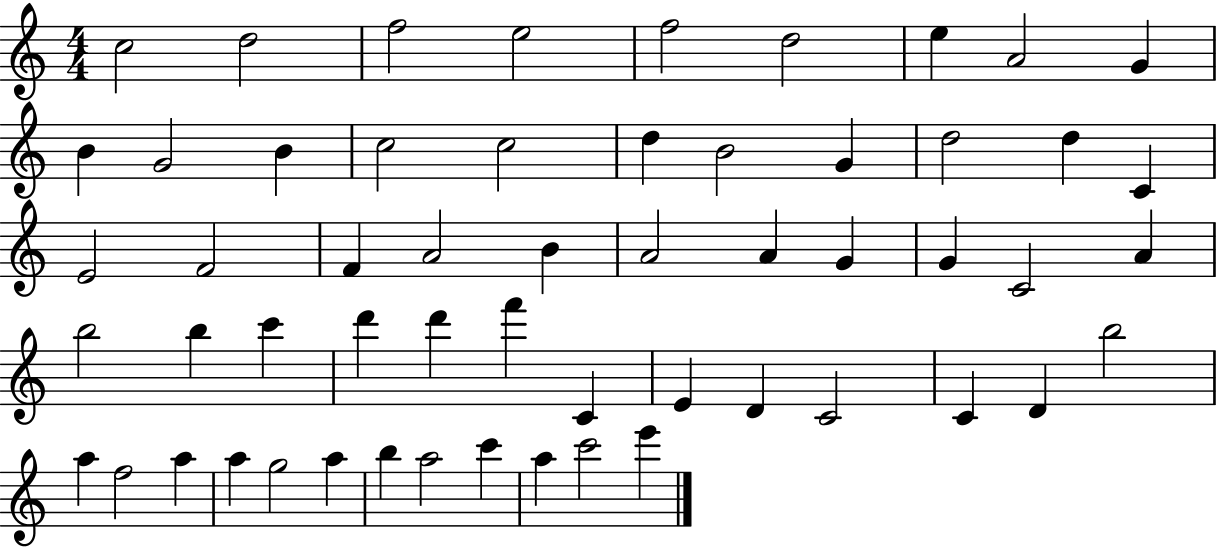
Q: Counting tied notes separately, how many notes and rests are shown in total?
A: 56